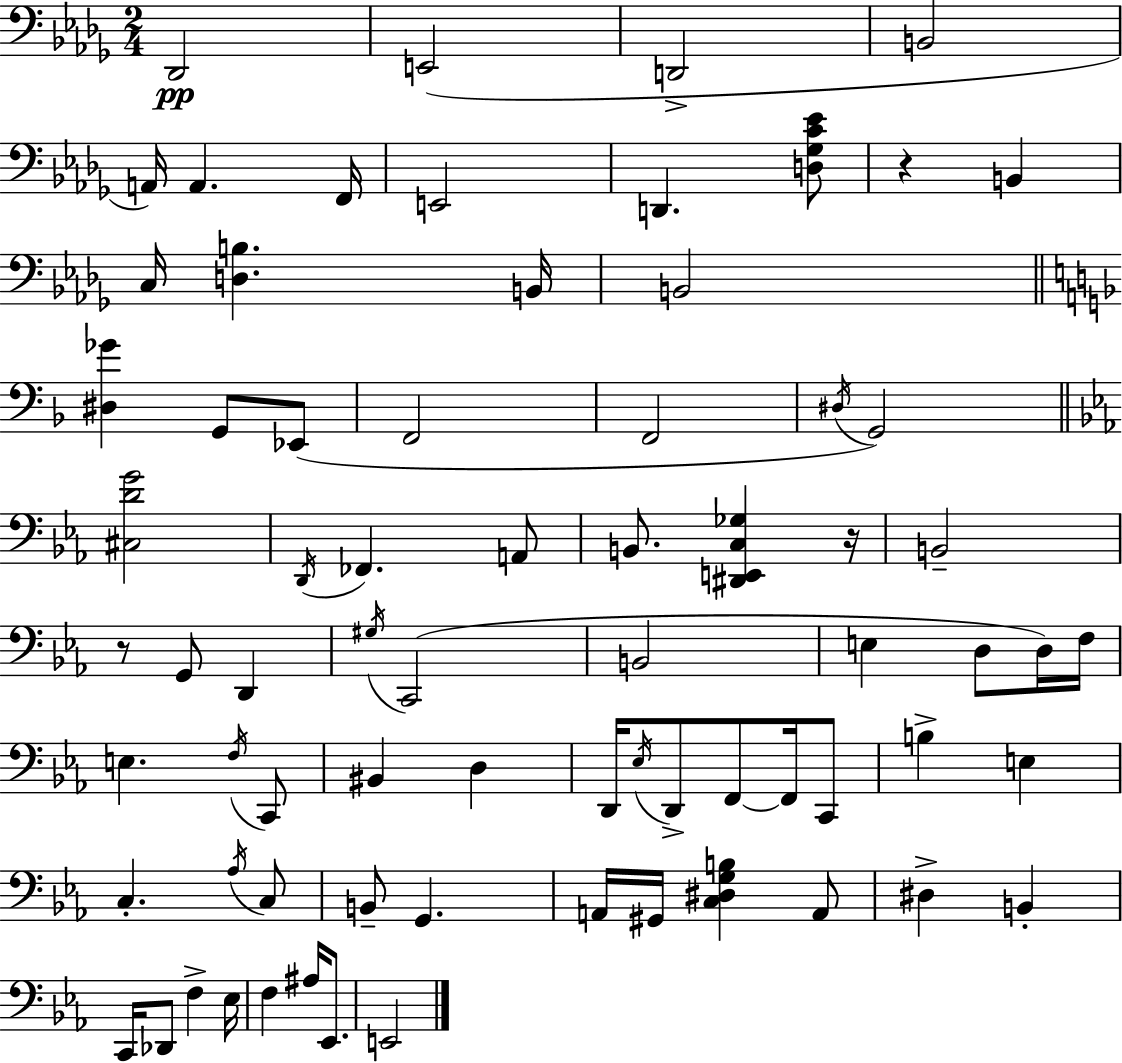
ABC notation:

X:1
T:
M:2/4
L:1/8
K:Bbm clef=bass
!pp!D,,4 | (=E,,4 | !accent!=D,,4 | =B,,4 |
=A,,/2) =A,,3 F,,/2 | =E,,4 | =D,,3 [=D,G,CE] | z2 =B,,2 |
C,/2 [=D,=B,]3 =B,,/2 | =B,,4 ||
K:Dm clef=bass
[^D,_G]2 =G,, (_E,, | F,,4 | F,,4 | {/^D,/2} G,,4) ||
K:Cm clef=bass
[^C,DG]4 | {/D,,/2} _F,,3 =A,, | =B,,3/2 [^D,,=E,,C,_G,]2 z/2 | !tenuto!=B,,4 |
z G,, D,,2 | {/^G,/2} (C,,4 | =B,,4 | =E,2 D, D,/2) F,/2 |
=E,3 {/F,/2} C,, | ^B,,2 D,2 | D,,/2 {/E,/2} !accent!D,, F,,- F,,/2 C,, | !accent!=B,2 =E,2 |
.C,3 {/A,/2} C, | !tenuto!=B,, G,,3 | =A,,/2 ^G,,/2 [C,^D,=G,=B,]2 =A,, | !accent!^D,2 .=B,,2 |
C,,/2 _D,, !accent!F,2 E,/2 | F,2 ^A,/2 E,,3/2 | =E,,4 |]